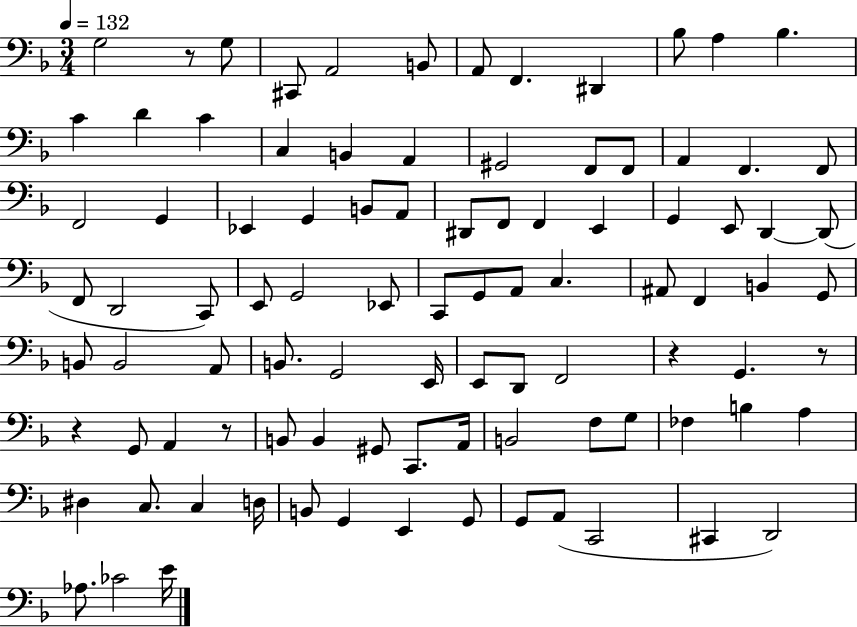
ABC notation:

X:1
T:
M:3/4
L:1/8
Q:1/4=132
K:F clef=bass
G,4 z G, | ^C,, A,,4 =B,, | A,, F,,3 ^D,,2 | B, A,2 B,3 |
C2 D2 C2 | C,2 =B,,2 A,,2 | ^G,,4 F,, F,, | A,,2 F,,3 F,, |
F,,4 G,,2 | _E,,2 G,,2 =B,, A,, | ^D,, F,, F,,2 E,,2 | G,,2 E,, D,,2- (D,, |
F,, D,,4 C,,) | E,, G,,4 _E,, | C,, G,, A,, C,3 | ^A,, F,,2 =B,,2 G,, |
=B,, =B,,4 A,, | =B,,3/2 G,,4 E,,/2 | E,, D,, F,,4 | z2 G,,3 z |
z2 G,, A,,2 z | =B,, =B,,2 ^G,, C,,3/2 A,,/2 | =B,,4 F, G, | _F,2 =B,2 A,2 |
^D,2 C,3/2 C,2 =D,/2 | =B,, G,,2 E,,2 G,, | G,, (A,, C,,4 | ^C,,2 D,,4) |
_A,3/2 _C4 E/2 |]